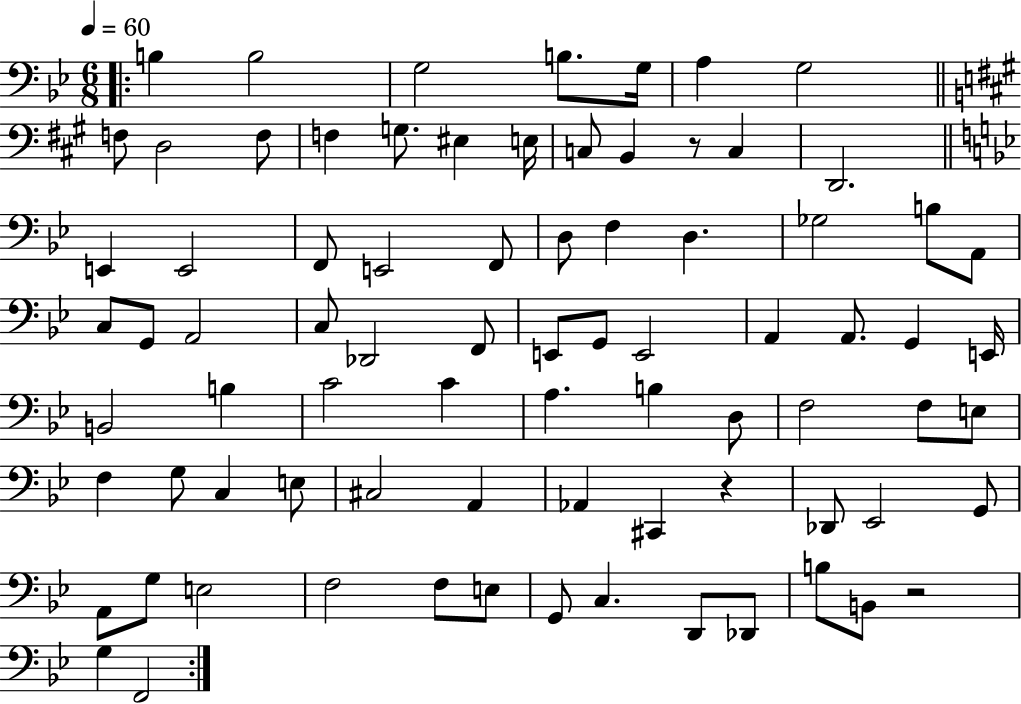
{
  \clef bass
  \numericTimeSignature
  \time 6/8
  \key bes \major
  \tempo 4 = 60
  \repeat volta 2 { \bar ".|:" b4 b2 | g2 b8. g16 | a4 g2 | \bar "||" \break \key a \major f8 d2 f8 | f4 g8. eis4 e16 | c8 b,4 r8 c4 | d,2. | \break \bar "||" \break \key g \minor e,4 e,2 | f,8 e,2 f,8 | d8 f4 d4. | ges2 b8 a,8 | \break c8 g,8 a,2 | c8 des,2 f,8 | e,8 g,8 e,2 | a,4 a,8. g,4 e,16 | \break b,2 b4 | c'2 c'4 | a4. b4 d8 | f2 f8 e8 | \break f4 g8 c4 e8 | cis2 a,4 | aes,4 cis,4 r4 | des,8 ees,2 g,8 | \break a,8 g8 e2 | f2 f8 e8 | g,8 c4. d,8 des,8 | b8 b,8 r2 | \break g4 f,2 | }
}